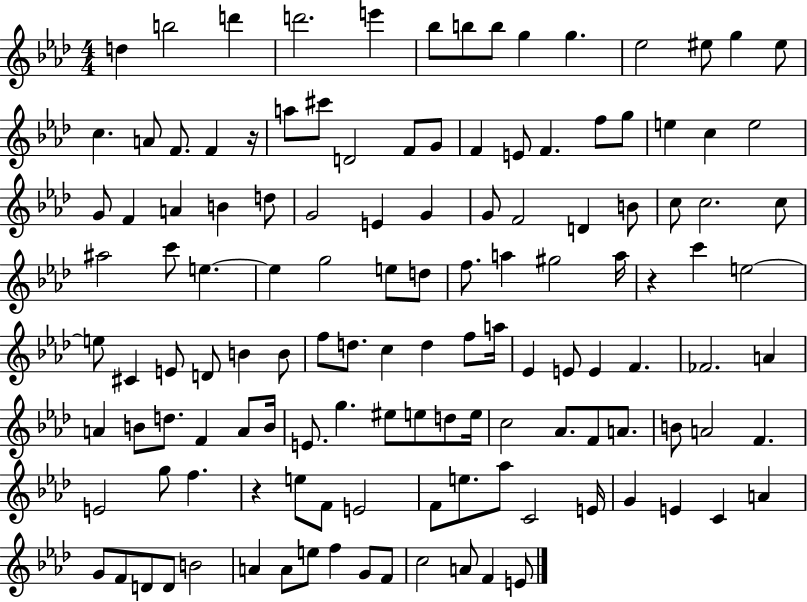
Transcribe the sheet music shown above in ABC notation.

X:1
T:
M:4/4
L:1/8
K:Ab
=d2 =b4 =d'2 | =d'6 =e'2 | b =b =b g2 g3 | e4 ^e g2 ^e |
c3 =A F3/2 F2 z/2 | =a ^c' =D4 F G | F2 =E F3 f g | =e2 c2 =e4 |
G F2 =A2 =B2 =d | G4 =E2 G2 | G F4 =D2 =B | c c6 c |
^a4 c' =e3- | =e2 g4 =e =d | f3/2 =a2 ^g4 =a/2 | z2 c'2 =e4- |
=e ^C2 =E =D =B2 =B | f =d3/2 c2 =d2 f =a/2 | E2 =E =E2 F3 | _F6 =A2 |
=A2 =B =d3/2 F2 =A =B/2 | =E3/2 g3 ^e =e =d =e/2 | c4 A3/2 F =A3/2 | =B =A4 F3 |
=E4 g f3 | z2 =e F =E4 | F =e3/2 a C4 =E/2 | G2 =E2 C2 =A2 |
G F =D =D =B4 | =A2 =A =e f2 G F | c4 =A F2 =E |]